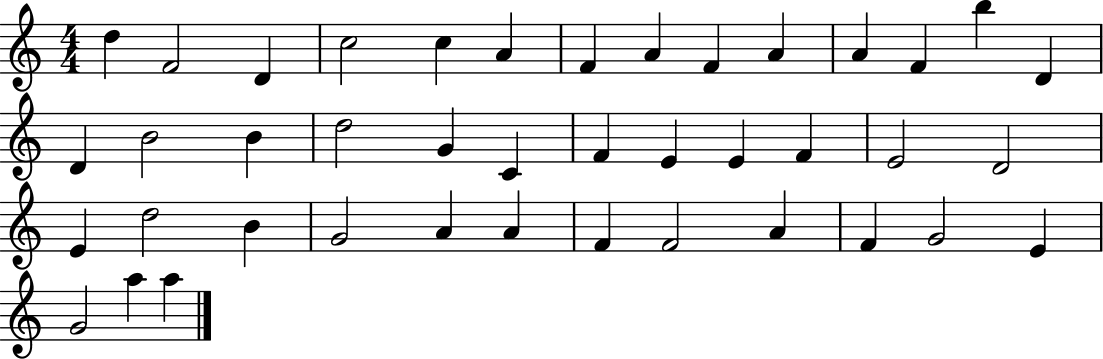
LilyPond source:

{
  \clef treble
  \numericTimeSignature
  \time 4/4
  \key c \major
  d''4 f'2 d'4 | c''2 c''4 a'4 | f'4 a'4 f'4 a'4 | a'4 f'4 b''4 d'4 | \break d'4 b'2 b'4 | d''2 g'4 c'4 | f'4 e'4 e'4 f'4 | e'2 d'2 | \break e'4 d''2 b'4 | g'2 a'4 a'4 | f'4 f'2 a'4 | f'4 g'2 e'4 | \break g'2 a''4 a''4 | \bar "|."
}